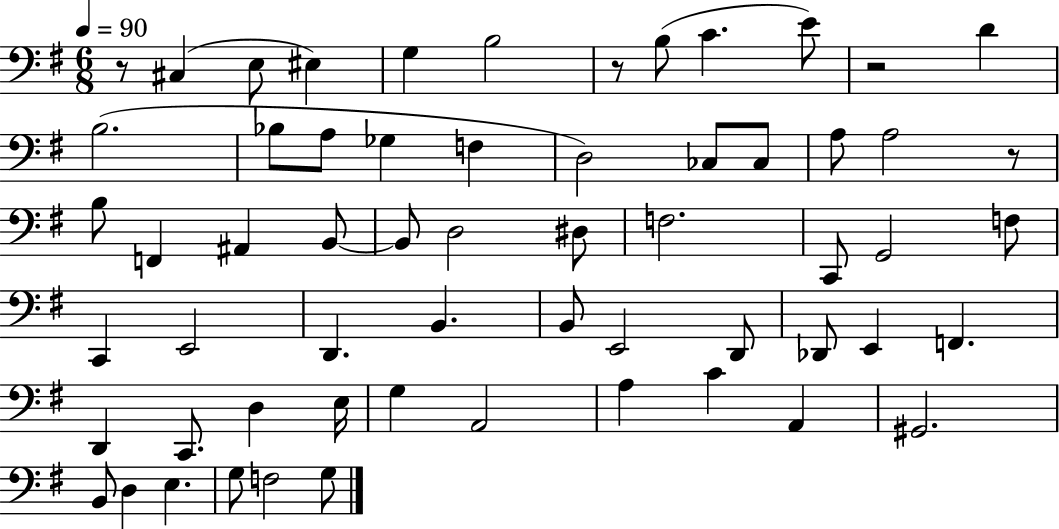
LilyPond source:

{
  \clef bass
  \numericTimeSignature
  \time 6/8
  \key g \major
  \tempo 4 = 90
  r8 cis4( e8 eis4) | g4 b2 | r8 b8( c'4. e'8) | r2 d'4 | \break b2.( | bes8 a8 ges4 f4 | d2) ces8 ces8 | a8 a2 r8 | \break b8 f,4 ais,4 b,8~ | b,8 d2 dis8 | f2. | c,8 g,2 f8 | \break c,4 e,2 | d,4. b,4. | b,8 e,2 d,8 | des,8 e,4 f,4. | \break d,4 c,8. d4 e16 | g4 a,2 | a4 c'4 a,4 | gis,2. | \break b,8 d4 e4. | g8 f2 g8 | \bar "|."
}